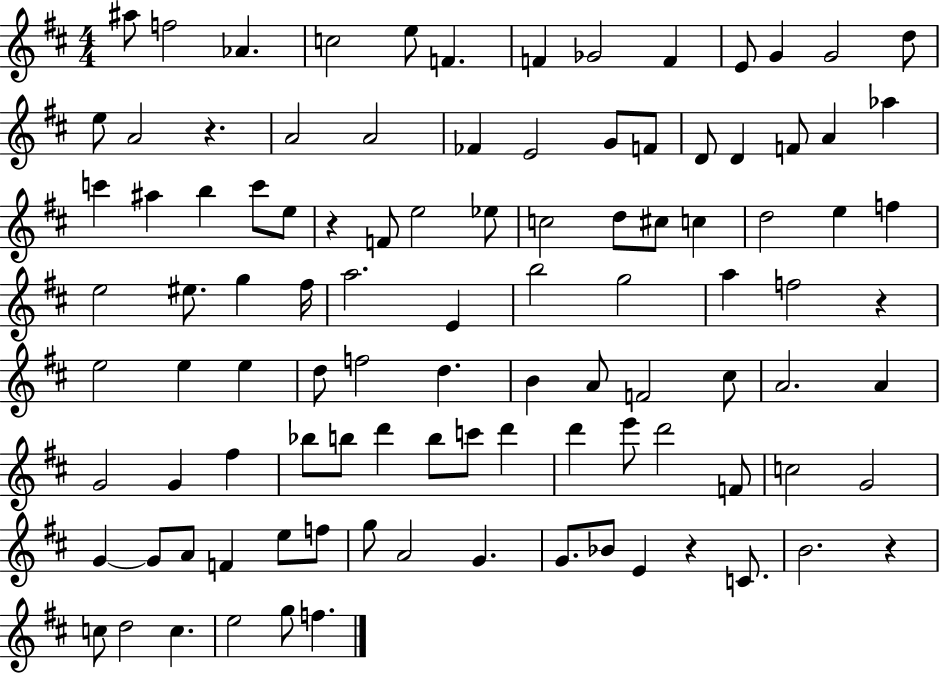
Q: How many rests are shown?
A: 5